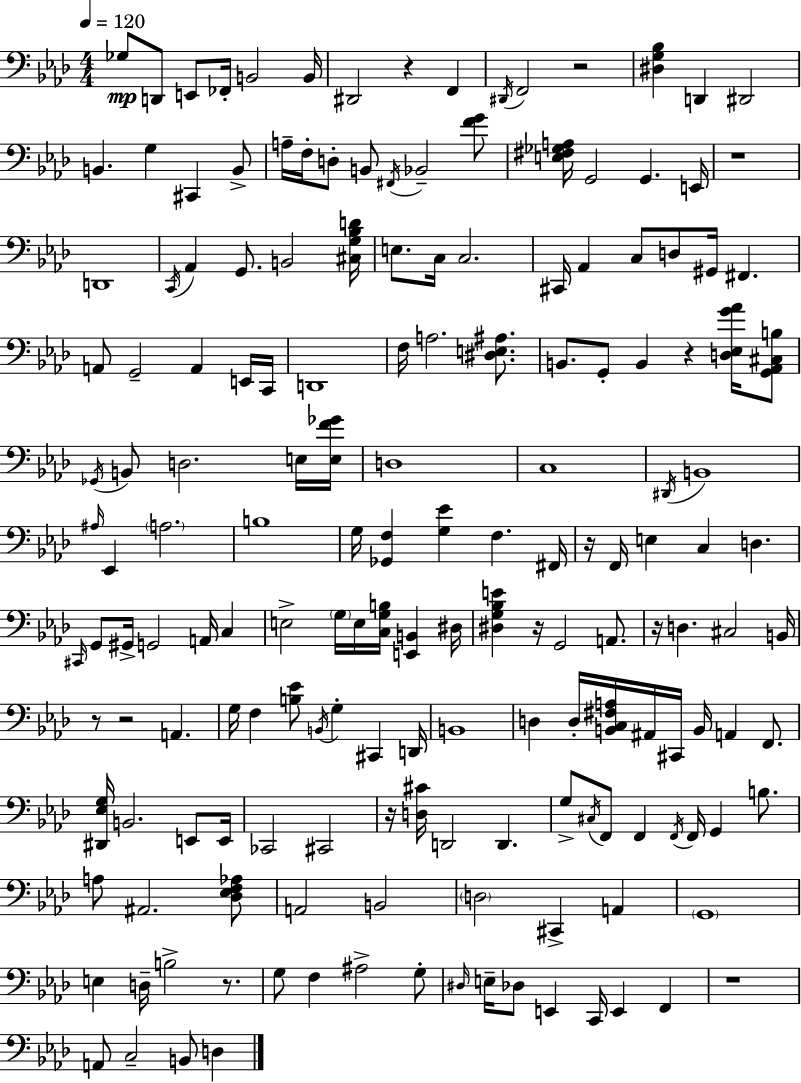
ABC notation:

X:1
T:
M:4/4
L:1/8
Q:1/4=120
K:Ab clef=bass
!mp!_G, =D,, =E,, ._F,,/2 =B,,4 =B,,/2 | ^D,,4 z2 F,,2 | {/^D,,/2} F,,4 z4 | [^D,G,B,]2 =D,,2 ^D,,4 |
=B,,3 G,2 ^C,,2 !accent!=B,, | !tenuto!=A,/2 .F,/2 .=D, =B,, {/^F,,/2} !tenuto!_B,,4 [=FG] | [=E,^F,_G,=A,]/2 =G,,4 =G,,3 =E,,/2 | z8 |
=D,,8 | {/C,,/2} A,,2 G,,3/2 =B,,4 [^C,G,_B,=D]/2 | =E,3/2 C,/2 C,6 | ^C,,/2 A,,2 =C, =D, ^G,,/2 ^F,,3 |
=A,, !tenuto!G,,4 =A,,2 =E,,/2 C,,/2 | =D,,8 | F,/2 =A,6 [^D,=E,^A,]3/2 | =B,,3/2 .G,, =B,,2 z2 [=D,E,GA]/2 [G,,A,,^C,=B,] |
{/_G,,/2} =B,, =D,6 =E,/2 [=E,F_G]/2 | =D,8 | C,8 | {/^D,,/2} =B,,8 |
{^A,/2} E,,2 =A,6 | =B,8 | G,/2 [_G,,F,]2 [=G,E]2 F,3 ^F,,/2 | z/2 F,,/2 =E,2 C,2 =D,3 |
{^C,,/2} G,, !accent!^G,,/2 =G,,4 =A,,/2 =C,2 | !accent!=E,4 G,/2 =E,/2 [C,G,=B,]/2 [=E,,=B,,]2 ^D,/2 | [^D,G,B,=E]2 z/2 G,,4 =A,,3/2 | z/2 =D,3 ^C,4 =B,,/2 |
z z4 =A,,3 | G,/2 F,2 [=B,E] {/=B,,/2} .G,2 ^C,,2 =D,,/2 | =B,,8 | =D,2 .=D,/2 [=B,,C,^F,=A,]/2 ^A,,/2 ^C,,/2 =B,,/2 =A,,2 =F,,3/2 |
[^D,,E,G,]/2 =B,,6 =E,, =E,,/2 | _C,,4 ^C,,4 | z/2 [=D,^C]/2 =D,,4 =D,,3 | !accent!G, {/^C,/2} F,, F,,2 {/F,,/2} F,,/2 G,,2 =B,3/2 |
=A, ^A,,6 [D,E,F,_A,] | =A,,4 =B,,4 | =D,4 !accent!^C,,2 =A,,2 | G,,8 |
=E,2 !tenuto!=D,/2 !accent!=B,4 z3/2 | G, F,2 !accent!^A,4 .G, | {^D,/2} !tenuto!=E,/2 _D, =E,,2 C,,/2 =E,,2 F,,2 | z8 |
=A,, !tenuto!C,4 =B,, =D,2 |]